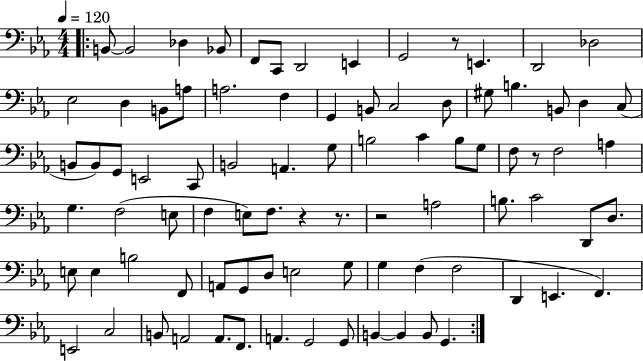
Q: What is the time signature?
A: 4/4